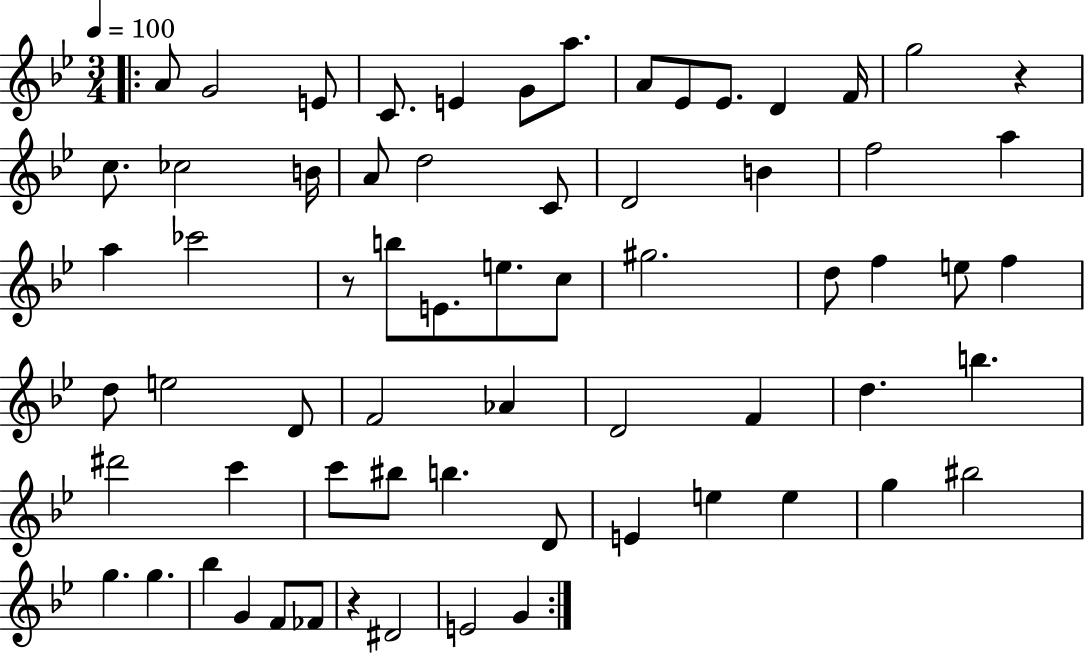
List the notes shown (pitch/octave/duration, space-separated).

A4/e G4/h E4/e C4/e. E4/q G4/e A5/e. A4/e Eb4/e Eb4/e. D4/q F4/s G5/h R/q C5/e. Cb5/h B4/s A4/e D5/h C4/e D4/h B4/q F5/h A5/q A5/q Cb6/h R/e B5/e E4/e. E5/e. C5/e G#5/h. D5/e F5/q E5/e F5/q D5/e E5/h D4/e F4/h Ab4/q D4/h F4/q D5/q. B5/q. D#6/h C6/q C6/e B#5/e B5/q. D4/e E4/q E5/q E5/q G5/q B#5/h G5/q. G5/q. Bb5/q G4/q F4/e Fb4/e R/q D#4/h E4/h G4/q